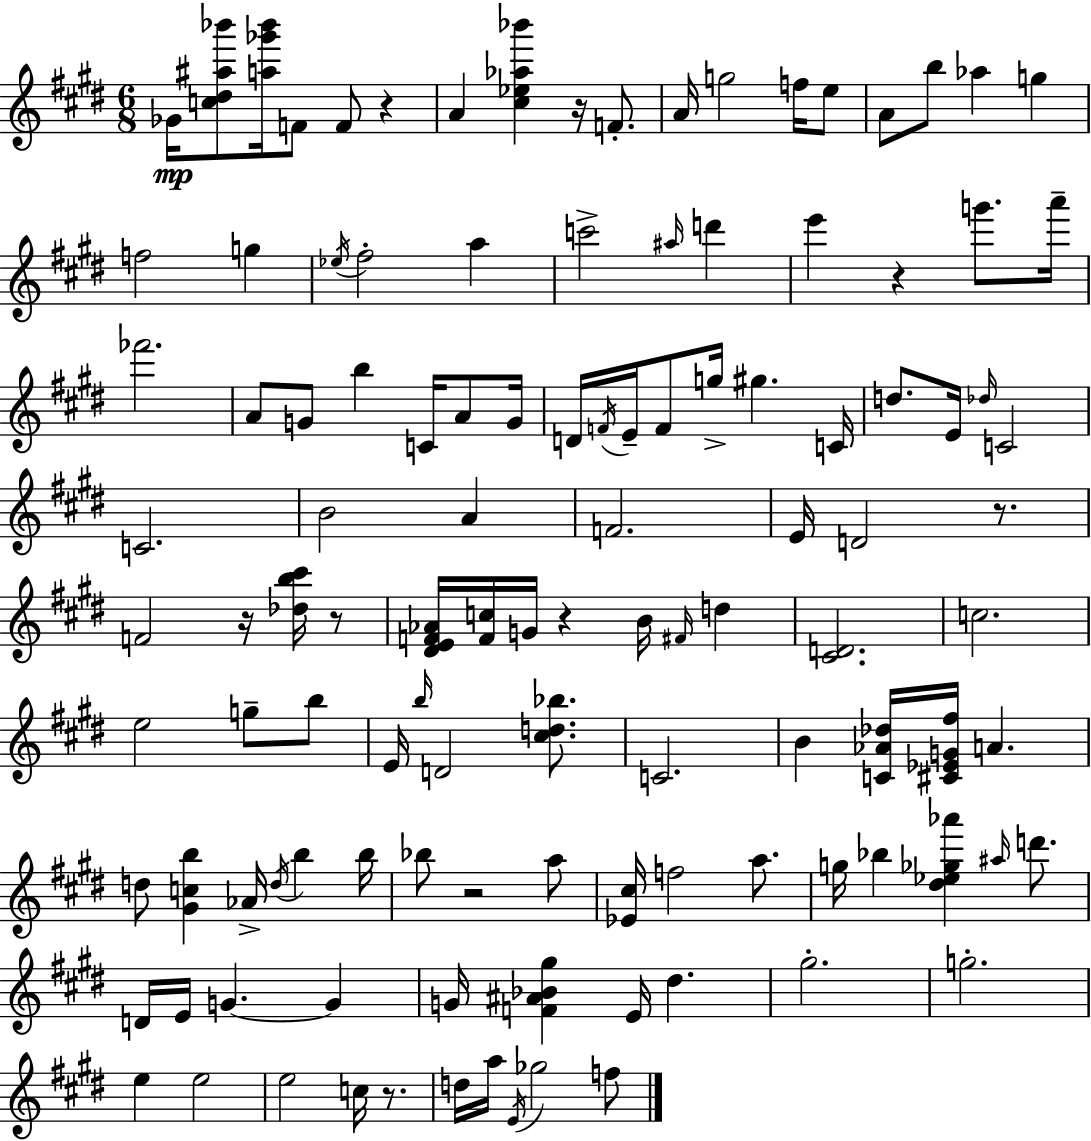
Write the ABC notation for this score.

X:1
T:
M:6/8
L:1/8
K:E
!mp!_G/2 [=cd^a_b'] [=a_g'_b']/2 =F =F z2 | A2 [c_e_a_b']2 z/2 .=F3/2 | A/2 =g4 =f/2 e | A b _a2 =g2 |
=f4 =g2 | {/_e/2} .f4 a2 | !accent!=c'4 {^a/2} =d'2 | e'2 z2 =g'3/2 !tenuto!a'/2 |
_f'6 | A =G b2 =C/2 A =G/2 | =D/2 {/=F/2} !tenuto!E/2 =F !accent!=g/2 ^g3 =C/2 | =d3/2 E/2 {_d/2} =C4 |
=C6 | B4 A2 | =F6 | E/2 =D4 z3/2 |
=F4 z/2 [_dbc']/2 z | [DE=F_A]/2 [=F=c]/2 =G/2 z2 B/2 {^F/2} =d2 | [C=D]6 | =c6 |
e4 !tenuto!=g b | E/2 {b/2} =D4 [c=d_b]3/2 | =C6 | B2 [=C_A_d]/2 [^C_E=Gf]/2 =A3 |
=d [G=cb]2 !accent!_A/2 {/=d/2} b2 b/2 | _b z4 a | [_Ec]/2 =f4 a3/2 | =g/2 _b2 [d_e_g_a']2 {^a/2} =d'3/2 |
=D/2 E/2 =G3- =G2 | =G/2 [=F^A_B^g]2 E/2 d3 | .g6 | .=g6 |
e2 e4 | e4 =c/2 z3/2 | =d/2 a/2 {/E/2} _g4 =f |]